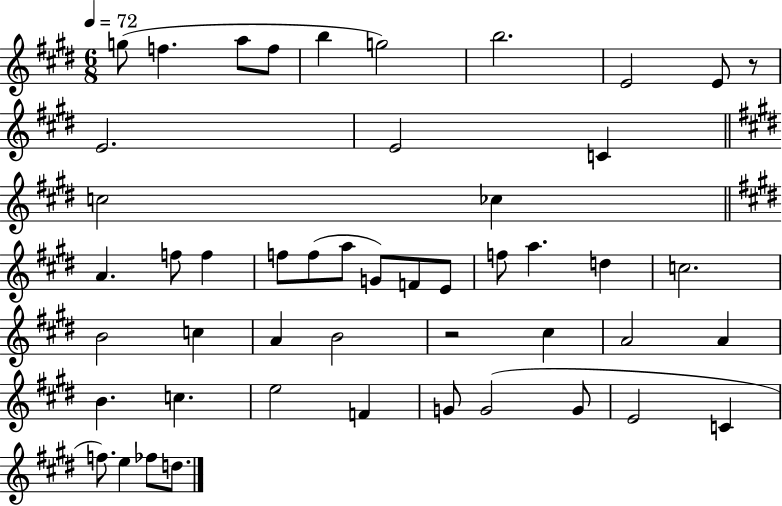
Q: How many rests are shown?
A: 2